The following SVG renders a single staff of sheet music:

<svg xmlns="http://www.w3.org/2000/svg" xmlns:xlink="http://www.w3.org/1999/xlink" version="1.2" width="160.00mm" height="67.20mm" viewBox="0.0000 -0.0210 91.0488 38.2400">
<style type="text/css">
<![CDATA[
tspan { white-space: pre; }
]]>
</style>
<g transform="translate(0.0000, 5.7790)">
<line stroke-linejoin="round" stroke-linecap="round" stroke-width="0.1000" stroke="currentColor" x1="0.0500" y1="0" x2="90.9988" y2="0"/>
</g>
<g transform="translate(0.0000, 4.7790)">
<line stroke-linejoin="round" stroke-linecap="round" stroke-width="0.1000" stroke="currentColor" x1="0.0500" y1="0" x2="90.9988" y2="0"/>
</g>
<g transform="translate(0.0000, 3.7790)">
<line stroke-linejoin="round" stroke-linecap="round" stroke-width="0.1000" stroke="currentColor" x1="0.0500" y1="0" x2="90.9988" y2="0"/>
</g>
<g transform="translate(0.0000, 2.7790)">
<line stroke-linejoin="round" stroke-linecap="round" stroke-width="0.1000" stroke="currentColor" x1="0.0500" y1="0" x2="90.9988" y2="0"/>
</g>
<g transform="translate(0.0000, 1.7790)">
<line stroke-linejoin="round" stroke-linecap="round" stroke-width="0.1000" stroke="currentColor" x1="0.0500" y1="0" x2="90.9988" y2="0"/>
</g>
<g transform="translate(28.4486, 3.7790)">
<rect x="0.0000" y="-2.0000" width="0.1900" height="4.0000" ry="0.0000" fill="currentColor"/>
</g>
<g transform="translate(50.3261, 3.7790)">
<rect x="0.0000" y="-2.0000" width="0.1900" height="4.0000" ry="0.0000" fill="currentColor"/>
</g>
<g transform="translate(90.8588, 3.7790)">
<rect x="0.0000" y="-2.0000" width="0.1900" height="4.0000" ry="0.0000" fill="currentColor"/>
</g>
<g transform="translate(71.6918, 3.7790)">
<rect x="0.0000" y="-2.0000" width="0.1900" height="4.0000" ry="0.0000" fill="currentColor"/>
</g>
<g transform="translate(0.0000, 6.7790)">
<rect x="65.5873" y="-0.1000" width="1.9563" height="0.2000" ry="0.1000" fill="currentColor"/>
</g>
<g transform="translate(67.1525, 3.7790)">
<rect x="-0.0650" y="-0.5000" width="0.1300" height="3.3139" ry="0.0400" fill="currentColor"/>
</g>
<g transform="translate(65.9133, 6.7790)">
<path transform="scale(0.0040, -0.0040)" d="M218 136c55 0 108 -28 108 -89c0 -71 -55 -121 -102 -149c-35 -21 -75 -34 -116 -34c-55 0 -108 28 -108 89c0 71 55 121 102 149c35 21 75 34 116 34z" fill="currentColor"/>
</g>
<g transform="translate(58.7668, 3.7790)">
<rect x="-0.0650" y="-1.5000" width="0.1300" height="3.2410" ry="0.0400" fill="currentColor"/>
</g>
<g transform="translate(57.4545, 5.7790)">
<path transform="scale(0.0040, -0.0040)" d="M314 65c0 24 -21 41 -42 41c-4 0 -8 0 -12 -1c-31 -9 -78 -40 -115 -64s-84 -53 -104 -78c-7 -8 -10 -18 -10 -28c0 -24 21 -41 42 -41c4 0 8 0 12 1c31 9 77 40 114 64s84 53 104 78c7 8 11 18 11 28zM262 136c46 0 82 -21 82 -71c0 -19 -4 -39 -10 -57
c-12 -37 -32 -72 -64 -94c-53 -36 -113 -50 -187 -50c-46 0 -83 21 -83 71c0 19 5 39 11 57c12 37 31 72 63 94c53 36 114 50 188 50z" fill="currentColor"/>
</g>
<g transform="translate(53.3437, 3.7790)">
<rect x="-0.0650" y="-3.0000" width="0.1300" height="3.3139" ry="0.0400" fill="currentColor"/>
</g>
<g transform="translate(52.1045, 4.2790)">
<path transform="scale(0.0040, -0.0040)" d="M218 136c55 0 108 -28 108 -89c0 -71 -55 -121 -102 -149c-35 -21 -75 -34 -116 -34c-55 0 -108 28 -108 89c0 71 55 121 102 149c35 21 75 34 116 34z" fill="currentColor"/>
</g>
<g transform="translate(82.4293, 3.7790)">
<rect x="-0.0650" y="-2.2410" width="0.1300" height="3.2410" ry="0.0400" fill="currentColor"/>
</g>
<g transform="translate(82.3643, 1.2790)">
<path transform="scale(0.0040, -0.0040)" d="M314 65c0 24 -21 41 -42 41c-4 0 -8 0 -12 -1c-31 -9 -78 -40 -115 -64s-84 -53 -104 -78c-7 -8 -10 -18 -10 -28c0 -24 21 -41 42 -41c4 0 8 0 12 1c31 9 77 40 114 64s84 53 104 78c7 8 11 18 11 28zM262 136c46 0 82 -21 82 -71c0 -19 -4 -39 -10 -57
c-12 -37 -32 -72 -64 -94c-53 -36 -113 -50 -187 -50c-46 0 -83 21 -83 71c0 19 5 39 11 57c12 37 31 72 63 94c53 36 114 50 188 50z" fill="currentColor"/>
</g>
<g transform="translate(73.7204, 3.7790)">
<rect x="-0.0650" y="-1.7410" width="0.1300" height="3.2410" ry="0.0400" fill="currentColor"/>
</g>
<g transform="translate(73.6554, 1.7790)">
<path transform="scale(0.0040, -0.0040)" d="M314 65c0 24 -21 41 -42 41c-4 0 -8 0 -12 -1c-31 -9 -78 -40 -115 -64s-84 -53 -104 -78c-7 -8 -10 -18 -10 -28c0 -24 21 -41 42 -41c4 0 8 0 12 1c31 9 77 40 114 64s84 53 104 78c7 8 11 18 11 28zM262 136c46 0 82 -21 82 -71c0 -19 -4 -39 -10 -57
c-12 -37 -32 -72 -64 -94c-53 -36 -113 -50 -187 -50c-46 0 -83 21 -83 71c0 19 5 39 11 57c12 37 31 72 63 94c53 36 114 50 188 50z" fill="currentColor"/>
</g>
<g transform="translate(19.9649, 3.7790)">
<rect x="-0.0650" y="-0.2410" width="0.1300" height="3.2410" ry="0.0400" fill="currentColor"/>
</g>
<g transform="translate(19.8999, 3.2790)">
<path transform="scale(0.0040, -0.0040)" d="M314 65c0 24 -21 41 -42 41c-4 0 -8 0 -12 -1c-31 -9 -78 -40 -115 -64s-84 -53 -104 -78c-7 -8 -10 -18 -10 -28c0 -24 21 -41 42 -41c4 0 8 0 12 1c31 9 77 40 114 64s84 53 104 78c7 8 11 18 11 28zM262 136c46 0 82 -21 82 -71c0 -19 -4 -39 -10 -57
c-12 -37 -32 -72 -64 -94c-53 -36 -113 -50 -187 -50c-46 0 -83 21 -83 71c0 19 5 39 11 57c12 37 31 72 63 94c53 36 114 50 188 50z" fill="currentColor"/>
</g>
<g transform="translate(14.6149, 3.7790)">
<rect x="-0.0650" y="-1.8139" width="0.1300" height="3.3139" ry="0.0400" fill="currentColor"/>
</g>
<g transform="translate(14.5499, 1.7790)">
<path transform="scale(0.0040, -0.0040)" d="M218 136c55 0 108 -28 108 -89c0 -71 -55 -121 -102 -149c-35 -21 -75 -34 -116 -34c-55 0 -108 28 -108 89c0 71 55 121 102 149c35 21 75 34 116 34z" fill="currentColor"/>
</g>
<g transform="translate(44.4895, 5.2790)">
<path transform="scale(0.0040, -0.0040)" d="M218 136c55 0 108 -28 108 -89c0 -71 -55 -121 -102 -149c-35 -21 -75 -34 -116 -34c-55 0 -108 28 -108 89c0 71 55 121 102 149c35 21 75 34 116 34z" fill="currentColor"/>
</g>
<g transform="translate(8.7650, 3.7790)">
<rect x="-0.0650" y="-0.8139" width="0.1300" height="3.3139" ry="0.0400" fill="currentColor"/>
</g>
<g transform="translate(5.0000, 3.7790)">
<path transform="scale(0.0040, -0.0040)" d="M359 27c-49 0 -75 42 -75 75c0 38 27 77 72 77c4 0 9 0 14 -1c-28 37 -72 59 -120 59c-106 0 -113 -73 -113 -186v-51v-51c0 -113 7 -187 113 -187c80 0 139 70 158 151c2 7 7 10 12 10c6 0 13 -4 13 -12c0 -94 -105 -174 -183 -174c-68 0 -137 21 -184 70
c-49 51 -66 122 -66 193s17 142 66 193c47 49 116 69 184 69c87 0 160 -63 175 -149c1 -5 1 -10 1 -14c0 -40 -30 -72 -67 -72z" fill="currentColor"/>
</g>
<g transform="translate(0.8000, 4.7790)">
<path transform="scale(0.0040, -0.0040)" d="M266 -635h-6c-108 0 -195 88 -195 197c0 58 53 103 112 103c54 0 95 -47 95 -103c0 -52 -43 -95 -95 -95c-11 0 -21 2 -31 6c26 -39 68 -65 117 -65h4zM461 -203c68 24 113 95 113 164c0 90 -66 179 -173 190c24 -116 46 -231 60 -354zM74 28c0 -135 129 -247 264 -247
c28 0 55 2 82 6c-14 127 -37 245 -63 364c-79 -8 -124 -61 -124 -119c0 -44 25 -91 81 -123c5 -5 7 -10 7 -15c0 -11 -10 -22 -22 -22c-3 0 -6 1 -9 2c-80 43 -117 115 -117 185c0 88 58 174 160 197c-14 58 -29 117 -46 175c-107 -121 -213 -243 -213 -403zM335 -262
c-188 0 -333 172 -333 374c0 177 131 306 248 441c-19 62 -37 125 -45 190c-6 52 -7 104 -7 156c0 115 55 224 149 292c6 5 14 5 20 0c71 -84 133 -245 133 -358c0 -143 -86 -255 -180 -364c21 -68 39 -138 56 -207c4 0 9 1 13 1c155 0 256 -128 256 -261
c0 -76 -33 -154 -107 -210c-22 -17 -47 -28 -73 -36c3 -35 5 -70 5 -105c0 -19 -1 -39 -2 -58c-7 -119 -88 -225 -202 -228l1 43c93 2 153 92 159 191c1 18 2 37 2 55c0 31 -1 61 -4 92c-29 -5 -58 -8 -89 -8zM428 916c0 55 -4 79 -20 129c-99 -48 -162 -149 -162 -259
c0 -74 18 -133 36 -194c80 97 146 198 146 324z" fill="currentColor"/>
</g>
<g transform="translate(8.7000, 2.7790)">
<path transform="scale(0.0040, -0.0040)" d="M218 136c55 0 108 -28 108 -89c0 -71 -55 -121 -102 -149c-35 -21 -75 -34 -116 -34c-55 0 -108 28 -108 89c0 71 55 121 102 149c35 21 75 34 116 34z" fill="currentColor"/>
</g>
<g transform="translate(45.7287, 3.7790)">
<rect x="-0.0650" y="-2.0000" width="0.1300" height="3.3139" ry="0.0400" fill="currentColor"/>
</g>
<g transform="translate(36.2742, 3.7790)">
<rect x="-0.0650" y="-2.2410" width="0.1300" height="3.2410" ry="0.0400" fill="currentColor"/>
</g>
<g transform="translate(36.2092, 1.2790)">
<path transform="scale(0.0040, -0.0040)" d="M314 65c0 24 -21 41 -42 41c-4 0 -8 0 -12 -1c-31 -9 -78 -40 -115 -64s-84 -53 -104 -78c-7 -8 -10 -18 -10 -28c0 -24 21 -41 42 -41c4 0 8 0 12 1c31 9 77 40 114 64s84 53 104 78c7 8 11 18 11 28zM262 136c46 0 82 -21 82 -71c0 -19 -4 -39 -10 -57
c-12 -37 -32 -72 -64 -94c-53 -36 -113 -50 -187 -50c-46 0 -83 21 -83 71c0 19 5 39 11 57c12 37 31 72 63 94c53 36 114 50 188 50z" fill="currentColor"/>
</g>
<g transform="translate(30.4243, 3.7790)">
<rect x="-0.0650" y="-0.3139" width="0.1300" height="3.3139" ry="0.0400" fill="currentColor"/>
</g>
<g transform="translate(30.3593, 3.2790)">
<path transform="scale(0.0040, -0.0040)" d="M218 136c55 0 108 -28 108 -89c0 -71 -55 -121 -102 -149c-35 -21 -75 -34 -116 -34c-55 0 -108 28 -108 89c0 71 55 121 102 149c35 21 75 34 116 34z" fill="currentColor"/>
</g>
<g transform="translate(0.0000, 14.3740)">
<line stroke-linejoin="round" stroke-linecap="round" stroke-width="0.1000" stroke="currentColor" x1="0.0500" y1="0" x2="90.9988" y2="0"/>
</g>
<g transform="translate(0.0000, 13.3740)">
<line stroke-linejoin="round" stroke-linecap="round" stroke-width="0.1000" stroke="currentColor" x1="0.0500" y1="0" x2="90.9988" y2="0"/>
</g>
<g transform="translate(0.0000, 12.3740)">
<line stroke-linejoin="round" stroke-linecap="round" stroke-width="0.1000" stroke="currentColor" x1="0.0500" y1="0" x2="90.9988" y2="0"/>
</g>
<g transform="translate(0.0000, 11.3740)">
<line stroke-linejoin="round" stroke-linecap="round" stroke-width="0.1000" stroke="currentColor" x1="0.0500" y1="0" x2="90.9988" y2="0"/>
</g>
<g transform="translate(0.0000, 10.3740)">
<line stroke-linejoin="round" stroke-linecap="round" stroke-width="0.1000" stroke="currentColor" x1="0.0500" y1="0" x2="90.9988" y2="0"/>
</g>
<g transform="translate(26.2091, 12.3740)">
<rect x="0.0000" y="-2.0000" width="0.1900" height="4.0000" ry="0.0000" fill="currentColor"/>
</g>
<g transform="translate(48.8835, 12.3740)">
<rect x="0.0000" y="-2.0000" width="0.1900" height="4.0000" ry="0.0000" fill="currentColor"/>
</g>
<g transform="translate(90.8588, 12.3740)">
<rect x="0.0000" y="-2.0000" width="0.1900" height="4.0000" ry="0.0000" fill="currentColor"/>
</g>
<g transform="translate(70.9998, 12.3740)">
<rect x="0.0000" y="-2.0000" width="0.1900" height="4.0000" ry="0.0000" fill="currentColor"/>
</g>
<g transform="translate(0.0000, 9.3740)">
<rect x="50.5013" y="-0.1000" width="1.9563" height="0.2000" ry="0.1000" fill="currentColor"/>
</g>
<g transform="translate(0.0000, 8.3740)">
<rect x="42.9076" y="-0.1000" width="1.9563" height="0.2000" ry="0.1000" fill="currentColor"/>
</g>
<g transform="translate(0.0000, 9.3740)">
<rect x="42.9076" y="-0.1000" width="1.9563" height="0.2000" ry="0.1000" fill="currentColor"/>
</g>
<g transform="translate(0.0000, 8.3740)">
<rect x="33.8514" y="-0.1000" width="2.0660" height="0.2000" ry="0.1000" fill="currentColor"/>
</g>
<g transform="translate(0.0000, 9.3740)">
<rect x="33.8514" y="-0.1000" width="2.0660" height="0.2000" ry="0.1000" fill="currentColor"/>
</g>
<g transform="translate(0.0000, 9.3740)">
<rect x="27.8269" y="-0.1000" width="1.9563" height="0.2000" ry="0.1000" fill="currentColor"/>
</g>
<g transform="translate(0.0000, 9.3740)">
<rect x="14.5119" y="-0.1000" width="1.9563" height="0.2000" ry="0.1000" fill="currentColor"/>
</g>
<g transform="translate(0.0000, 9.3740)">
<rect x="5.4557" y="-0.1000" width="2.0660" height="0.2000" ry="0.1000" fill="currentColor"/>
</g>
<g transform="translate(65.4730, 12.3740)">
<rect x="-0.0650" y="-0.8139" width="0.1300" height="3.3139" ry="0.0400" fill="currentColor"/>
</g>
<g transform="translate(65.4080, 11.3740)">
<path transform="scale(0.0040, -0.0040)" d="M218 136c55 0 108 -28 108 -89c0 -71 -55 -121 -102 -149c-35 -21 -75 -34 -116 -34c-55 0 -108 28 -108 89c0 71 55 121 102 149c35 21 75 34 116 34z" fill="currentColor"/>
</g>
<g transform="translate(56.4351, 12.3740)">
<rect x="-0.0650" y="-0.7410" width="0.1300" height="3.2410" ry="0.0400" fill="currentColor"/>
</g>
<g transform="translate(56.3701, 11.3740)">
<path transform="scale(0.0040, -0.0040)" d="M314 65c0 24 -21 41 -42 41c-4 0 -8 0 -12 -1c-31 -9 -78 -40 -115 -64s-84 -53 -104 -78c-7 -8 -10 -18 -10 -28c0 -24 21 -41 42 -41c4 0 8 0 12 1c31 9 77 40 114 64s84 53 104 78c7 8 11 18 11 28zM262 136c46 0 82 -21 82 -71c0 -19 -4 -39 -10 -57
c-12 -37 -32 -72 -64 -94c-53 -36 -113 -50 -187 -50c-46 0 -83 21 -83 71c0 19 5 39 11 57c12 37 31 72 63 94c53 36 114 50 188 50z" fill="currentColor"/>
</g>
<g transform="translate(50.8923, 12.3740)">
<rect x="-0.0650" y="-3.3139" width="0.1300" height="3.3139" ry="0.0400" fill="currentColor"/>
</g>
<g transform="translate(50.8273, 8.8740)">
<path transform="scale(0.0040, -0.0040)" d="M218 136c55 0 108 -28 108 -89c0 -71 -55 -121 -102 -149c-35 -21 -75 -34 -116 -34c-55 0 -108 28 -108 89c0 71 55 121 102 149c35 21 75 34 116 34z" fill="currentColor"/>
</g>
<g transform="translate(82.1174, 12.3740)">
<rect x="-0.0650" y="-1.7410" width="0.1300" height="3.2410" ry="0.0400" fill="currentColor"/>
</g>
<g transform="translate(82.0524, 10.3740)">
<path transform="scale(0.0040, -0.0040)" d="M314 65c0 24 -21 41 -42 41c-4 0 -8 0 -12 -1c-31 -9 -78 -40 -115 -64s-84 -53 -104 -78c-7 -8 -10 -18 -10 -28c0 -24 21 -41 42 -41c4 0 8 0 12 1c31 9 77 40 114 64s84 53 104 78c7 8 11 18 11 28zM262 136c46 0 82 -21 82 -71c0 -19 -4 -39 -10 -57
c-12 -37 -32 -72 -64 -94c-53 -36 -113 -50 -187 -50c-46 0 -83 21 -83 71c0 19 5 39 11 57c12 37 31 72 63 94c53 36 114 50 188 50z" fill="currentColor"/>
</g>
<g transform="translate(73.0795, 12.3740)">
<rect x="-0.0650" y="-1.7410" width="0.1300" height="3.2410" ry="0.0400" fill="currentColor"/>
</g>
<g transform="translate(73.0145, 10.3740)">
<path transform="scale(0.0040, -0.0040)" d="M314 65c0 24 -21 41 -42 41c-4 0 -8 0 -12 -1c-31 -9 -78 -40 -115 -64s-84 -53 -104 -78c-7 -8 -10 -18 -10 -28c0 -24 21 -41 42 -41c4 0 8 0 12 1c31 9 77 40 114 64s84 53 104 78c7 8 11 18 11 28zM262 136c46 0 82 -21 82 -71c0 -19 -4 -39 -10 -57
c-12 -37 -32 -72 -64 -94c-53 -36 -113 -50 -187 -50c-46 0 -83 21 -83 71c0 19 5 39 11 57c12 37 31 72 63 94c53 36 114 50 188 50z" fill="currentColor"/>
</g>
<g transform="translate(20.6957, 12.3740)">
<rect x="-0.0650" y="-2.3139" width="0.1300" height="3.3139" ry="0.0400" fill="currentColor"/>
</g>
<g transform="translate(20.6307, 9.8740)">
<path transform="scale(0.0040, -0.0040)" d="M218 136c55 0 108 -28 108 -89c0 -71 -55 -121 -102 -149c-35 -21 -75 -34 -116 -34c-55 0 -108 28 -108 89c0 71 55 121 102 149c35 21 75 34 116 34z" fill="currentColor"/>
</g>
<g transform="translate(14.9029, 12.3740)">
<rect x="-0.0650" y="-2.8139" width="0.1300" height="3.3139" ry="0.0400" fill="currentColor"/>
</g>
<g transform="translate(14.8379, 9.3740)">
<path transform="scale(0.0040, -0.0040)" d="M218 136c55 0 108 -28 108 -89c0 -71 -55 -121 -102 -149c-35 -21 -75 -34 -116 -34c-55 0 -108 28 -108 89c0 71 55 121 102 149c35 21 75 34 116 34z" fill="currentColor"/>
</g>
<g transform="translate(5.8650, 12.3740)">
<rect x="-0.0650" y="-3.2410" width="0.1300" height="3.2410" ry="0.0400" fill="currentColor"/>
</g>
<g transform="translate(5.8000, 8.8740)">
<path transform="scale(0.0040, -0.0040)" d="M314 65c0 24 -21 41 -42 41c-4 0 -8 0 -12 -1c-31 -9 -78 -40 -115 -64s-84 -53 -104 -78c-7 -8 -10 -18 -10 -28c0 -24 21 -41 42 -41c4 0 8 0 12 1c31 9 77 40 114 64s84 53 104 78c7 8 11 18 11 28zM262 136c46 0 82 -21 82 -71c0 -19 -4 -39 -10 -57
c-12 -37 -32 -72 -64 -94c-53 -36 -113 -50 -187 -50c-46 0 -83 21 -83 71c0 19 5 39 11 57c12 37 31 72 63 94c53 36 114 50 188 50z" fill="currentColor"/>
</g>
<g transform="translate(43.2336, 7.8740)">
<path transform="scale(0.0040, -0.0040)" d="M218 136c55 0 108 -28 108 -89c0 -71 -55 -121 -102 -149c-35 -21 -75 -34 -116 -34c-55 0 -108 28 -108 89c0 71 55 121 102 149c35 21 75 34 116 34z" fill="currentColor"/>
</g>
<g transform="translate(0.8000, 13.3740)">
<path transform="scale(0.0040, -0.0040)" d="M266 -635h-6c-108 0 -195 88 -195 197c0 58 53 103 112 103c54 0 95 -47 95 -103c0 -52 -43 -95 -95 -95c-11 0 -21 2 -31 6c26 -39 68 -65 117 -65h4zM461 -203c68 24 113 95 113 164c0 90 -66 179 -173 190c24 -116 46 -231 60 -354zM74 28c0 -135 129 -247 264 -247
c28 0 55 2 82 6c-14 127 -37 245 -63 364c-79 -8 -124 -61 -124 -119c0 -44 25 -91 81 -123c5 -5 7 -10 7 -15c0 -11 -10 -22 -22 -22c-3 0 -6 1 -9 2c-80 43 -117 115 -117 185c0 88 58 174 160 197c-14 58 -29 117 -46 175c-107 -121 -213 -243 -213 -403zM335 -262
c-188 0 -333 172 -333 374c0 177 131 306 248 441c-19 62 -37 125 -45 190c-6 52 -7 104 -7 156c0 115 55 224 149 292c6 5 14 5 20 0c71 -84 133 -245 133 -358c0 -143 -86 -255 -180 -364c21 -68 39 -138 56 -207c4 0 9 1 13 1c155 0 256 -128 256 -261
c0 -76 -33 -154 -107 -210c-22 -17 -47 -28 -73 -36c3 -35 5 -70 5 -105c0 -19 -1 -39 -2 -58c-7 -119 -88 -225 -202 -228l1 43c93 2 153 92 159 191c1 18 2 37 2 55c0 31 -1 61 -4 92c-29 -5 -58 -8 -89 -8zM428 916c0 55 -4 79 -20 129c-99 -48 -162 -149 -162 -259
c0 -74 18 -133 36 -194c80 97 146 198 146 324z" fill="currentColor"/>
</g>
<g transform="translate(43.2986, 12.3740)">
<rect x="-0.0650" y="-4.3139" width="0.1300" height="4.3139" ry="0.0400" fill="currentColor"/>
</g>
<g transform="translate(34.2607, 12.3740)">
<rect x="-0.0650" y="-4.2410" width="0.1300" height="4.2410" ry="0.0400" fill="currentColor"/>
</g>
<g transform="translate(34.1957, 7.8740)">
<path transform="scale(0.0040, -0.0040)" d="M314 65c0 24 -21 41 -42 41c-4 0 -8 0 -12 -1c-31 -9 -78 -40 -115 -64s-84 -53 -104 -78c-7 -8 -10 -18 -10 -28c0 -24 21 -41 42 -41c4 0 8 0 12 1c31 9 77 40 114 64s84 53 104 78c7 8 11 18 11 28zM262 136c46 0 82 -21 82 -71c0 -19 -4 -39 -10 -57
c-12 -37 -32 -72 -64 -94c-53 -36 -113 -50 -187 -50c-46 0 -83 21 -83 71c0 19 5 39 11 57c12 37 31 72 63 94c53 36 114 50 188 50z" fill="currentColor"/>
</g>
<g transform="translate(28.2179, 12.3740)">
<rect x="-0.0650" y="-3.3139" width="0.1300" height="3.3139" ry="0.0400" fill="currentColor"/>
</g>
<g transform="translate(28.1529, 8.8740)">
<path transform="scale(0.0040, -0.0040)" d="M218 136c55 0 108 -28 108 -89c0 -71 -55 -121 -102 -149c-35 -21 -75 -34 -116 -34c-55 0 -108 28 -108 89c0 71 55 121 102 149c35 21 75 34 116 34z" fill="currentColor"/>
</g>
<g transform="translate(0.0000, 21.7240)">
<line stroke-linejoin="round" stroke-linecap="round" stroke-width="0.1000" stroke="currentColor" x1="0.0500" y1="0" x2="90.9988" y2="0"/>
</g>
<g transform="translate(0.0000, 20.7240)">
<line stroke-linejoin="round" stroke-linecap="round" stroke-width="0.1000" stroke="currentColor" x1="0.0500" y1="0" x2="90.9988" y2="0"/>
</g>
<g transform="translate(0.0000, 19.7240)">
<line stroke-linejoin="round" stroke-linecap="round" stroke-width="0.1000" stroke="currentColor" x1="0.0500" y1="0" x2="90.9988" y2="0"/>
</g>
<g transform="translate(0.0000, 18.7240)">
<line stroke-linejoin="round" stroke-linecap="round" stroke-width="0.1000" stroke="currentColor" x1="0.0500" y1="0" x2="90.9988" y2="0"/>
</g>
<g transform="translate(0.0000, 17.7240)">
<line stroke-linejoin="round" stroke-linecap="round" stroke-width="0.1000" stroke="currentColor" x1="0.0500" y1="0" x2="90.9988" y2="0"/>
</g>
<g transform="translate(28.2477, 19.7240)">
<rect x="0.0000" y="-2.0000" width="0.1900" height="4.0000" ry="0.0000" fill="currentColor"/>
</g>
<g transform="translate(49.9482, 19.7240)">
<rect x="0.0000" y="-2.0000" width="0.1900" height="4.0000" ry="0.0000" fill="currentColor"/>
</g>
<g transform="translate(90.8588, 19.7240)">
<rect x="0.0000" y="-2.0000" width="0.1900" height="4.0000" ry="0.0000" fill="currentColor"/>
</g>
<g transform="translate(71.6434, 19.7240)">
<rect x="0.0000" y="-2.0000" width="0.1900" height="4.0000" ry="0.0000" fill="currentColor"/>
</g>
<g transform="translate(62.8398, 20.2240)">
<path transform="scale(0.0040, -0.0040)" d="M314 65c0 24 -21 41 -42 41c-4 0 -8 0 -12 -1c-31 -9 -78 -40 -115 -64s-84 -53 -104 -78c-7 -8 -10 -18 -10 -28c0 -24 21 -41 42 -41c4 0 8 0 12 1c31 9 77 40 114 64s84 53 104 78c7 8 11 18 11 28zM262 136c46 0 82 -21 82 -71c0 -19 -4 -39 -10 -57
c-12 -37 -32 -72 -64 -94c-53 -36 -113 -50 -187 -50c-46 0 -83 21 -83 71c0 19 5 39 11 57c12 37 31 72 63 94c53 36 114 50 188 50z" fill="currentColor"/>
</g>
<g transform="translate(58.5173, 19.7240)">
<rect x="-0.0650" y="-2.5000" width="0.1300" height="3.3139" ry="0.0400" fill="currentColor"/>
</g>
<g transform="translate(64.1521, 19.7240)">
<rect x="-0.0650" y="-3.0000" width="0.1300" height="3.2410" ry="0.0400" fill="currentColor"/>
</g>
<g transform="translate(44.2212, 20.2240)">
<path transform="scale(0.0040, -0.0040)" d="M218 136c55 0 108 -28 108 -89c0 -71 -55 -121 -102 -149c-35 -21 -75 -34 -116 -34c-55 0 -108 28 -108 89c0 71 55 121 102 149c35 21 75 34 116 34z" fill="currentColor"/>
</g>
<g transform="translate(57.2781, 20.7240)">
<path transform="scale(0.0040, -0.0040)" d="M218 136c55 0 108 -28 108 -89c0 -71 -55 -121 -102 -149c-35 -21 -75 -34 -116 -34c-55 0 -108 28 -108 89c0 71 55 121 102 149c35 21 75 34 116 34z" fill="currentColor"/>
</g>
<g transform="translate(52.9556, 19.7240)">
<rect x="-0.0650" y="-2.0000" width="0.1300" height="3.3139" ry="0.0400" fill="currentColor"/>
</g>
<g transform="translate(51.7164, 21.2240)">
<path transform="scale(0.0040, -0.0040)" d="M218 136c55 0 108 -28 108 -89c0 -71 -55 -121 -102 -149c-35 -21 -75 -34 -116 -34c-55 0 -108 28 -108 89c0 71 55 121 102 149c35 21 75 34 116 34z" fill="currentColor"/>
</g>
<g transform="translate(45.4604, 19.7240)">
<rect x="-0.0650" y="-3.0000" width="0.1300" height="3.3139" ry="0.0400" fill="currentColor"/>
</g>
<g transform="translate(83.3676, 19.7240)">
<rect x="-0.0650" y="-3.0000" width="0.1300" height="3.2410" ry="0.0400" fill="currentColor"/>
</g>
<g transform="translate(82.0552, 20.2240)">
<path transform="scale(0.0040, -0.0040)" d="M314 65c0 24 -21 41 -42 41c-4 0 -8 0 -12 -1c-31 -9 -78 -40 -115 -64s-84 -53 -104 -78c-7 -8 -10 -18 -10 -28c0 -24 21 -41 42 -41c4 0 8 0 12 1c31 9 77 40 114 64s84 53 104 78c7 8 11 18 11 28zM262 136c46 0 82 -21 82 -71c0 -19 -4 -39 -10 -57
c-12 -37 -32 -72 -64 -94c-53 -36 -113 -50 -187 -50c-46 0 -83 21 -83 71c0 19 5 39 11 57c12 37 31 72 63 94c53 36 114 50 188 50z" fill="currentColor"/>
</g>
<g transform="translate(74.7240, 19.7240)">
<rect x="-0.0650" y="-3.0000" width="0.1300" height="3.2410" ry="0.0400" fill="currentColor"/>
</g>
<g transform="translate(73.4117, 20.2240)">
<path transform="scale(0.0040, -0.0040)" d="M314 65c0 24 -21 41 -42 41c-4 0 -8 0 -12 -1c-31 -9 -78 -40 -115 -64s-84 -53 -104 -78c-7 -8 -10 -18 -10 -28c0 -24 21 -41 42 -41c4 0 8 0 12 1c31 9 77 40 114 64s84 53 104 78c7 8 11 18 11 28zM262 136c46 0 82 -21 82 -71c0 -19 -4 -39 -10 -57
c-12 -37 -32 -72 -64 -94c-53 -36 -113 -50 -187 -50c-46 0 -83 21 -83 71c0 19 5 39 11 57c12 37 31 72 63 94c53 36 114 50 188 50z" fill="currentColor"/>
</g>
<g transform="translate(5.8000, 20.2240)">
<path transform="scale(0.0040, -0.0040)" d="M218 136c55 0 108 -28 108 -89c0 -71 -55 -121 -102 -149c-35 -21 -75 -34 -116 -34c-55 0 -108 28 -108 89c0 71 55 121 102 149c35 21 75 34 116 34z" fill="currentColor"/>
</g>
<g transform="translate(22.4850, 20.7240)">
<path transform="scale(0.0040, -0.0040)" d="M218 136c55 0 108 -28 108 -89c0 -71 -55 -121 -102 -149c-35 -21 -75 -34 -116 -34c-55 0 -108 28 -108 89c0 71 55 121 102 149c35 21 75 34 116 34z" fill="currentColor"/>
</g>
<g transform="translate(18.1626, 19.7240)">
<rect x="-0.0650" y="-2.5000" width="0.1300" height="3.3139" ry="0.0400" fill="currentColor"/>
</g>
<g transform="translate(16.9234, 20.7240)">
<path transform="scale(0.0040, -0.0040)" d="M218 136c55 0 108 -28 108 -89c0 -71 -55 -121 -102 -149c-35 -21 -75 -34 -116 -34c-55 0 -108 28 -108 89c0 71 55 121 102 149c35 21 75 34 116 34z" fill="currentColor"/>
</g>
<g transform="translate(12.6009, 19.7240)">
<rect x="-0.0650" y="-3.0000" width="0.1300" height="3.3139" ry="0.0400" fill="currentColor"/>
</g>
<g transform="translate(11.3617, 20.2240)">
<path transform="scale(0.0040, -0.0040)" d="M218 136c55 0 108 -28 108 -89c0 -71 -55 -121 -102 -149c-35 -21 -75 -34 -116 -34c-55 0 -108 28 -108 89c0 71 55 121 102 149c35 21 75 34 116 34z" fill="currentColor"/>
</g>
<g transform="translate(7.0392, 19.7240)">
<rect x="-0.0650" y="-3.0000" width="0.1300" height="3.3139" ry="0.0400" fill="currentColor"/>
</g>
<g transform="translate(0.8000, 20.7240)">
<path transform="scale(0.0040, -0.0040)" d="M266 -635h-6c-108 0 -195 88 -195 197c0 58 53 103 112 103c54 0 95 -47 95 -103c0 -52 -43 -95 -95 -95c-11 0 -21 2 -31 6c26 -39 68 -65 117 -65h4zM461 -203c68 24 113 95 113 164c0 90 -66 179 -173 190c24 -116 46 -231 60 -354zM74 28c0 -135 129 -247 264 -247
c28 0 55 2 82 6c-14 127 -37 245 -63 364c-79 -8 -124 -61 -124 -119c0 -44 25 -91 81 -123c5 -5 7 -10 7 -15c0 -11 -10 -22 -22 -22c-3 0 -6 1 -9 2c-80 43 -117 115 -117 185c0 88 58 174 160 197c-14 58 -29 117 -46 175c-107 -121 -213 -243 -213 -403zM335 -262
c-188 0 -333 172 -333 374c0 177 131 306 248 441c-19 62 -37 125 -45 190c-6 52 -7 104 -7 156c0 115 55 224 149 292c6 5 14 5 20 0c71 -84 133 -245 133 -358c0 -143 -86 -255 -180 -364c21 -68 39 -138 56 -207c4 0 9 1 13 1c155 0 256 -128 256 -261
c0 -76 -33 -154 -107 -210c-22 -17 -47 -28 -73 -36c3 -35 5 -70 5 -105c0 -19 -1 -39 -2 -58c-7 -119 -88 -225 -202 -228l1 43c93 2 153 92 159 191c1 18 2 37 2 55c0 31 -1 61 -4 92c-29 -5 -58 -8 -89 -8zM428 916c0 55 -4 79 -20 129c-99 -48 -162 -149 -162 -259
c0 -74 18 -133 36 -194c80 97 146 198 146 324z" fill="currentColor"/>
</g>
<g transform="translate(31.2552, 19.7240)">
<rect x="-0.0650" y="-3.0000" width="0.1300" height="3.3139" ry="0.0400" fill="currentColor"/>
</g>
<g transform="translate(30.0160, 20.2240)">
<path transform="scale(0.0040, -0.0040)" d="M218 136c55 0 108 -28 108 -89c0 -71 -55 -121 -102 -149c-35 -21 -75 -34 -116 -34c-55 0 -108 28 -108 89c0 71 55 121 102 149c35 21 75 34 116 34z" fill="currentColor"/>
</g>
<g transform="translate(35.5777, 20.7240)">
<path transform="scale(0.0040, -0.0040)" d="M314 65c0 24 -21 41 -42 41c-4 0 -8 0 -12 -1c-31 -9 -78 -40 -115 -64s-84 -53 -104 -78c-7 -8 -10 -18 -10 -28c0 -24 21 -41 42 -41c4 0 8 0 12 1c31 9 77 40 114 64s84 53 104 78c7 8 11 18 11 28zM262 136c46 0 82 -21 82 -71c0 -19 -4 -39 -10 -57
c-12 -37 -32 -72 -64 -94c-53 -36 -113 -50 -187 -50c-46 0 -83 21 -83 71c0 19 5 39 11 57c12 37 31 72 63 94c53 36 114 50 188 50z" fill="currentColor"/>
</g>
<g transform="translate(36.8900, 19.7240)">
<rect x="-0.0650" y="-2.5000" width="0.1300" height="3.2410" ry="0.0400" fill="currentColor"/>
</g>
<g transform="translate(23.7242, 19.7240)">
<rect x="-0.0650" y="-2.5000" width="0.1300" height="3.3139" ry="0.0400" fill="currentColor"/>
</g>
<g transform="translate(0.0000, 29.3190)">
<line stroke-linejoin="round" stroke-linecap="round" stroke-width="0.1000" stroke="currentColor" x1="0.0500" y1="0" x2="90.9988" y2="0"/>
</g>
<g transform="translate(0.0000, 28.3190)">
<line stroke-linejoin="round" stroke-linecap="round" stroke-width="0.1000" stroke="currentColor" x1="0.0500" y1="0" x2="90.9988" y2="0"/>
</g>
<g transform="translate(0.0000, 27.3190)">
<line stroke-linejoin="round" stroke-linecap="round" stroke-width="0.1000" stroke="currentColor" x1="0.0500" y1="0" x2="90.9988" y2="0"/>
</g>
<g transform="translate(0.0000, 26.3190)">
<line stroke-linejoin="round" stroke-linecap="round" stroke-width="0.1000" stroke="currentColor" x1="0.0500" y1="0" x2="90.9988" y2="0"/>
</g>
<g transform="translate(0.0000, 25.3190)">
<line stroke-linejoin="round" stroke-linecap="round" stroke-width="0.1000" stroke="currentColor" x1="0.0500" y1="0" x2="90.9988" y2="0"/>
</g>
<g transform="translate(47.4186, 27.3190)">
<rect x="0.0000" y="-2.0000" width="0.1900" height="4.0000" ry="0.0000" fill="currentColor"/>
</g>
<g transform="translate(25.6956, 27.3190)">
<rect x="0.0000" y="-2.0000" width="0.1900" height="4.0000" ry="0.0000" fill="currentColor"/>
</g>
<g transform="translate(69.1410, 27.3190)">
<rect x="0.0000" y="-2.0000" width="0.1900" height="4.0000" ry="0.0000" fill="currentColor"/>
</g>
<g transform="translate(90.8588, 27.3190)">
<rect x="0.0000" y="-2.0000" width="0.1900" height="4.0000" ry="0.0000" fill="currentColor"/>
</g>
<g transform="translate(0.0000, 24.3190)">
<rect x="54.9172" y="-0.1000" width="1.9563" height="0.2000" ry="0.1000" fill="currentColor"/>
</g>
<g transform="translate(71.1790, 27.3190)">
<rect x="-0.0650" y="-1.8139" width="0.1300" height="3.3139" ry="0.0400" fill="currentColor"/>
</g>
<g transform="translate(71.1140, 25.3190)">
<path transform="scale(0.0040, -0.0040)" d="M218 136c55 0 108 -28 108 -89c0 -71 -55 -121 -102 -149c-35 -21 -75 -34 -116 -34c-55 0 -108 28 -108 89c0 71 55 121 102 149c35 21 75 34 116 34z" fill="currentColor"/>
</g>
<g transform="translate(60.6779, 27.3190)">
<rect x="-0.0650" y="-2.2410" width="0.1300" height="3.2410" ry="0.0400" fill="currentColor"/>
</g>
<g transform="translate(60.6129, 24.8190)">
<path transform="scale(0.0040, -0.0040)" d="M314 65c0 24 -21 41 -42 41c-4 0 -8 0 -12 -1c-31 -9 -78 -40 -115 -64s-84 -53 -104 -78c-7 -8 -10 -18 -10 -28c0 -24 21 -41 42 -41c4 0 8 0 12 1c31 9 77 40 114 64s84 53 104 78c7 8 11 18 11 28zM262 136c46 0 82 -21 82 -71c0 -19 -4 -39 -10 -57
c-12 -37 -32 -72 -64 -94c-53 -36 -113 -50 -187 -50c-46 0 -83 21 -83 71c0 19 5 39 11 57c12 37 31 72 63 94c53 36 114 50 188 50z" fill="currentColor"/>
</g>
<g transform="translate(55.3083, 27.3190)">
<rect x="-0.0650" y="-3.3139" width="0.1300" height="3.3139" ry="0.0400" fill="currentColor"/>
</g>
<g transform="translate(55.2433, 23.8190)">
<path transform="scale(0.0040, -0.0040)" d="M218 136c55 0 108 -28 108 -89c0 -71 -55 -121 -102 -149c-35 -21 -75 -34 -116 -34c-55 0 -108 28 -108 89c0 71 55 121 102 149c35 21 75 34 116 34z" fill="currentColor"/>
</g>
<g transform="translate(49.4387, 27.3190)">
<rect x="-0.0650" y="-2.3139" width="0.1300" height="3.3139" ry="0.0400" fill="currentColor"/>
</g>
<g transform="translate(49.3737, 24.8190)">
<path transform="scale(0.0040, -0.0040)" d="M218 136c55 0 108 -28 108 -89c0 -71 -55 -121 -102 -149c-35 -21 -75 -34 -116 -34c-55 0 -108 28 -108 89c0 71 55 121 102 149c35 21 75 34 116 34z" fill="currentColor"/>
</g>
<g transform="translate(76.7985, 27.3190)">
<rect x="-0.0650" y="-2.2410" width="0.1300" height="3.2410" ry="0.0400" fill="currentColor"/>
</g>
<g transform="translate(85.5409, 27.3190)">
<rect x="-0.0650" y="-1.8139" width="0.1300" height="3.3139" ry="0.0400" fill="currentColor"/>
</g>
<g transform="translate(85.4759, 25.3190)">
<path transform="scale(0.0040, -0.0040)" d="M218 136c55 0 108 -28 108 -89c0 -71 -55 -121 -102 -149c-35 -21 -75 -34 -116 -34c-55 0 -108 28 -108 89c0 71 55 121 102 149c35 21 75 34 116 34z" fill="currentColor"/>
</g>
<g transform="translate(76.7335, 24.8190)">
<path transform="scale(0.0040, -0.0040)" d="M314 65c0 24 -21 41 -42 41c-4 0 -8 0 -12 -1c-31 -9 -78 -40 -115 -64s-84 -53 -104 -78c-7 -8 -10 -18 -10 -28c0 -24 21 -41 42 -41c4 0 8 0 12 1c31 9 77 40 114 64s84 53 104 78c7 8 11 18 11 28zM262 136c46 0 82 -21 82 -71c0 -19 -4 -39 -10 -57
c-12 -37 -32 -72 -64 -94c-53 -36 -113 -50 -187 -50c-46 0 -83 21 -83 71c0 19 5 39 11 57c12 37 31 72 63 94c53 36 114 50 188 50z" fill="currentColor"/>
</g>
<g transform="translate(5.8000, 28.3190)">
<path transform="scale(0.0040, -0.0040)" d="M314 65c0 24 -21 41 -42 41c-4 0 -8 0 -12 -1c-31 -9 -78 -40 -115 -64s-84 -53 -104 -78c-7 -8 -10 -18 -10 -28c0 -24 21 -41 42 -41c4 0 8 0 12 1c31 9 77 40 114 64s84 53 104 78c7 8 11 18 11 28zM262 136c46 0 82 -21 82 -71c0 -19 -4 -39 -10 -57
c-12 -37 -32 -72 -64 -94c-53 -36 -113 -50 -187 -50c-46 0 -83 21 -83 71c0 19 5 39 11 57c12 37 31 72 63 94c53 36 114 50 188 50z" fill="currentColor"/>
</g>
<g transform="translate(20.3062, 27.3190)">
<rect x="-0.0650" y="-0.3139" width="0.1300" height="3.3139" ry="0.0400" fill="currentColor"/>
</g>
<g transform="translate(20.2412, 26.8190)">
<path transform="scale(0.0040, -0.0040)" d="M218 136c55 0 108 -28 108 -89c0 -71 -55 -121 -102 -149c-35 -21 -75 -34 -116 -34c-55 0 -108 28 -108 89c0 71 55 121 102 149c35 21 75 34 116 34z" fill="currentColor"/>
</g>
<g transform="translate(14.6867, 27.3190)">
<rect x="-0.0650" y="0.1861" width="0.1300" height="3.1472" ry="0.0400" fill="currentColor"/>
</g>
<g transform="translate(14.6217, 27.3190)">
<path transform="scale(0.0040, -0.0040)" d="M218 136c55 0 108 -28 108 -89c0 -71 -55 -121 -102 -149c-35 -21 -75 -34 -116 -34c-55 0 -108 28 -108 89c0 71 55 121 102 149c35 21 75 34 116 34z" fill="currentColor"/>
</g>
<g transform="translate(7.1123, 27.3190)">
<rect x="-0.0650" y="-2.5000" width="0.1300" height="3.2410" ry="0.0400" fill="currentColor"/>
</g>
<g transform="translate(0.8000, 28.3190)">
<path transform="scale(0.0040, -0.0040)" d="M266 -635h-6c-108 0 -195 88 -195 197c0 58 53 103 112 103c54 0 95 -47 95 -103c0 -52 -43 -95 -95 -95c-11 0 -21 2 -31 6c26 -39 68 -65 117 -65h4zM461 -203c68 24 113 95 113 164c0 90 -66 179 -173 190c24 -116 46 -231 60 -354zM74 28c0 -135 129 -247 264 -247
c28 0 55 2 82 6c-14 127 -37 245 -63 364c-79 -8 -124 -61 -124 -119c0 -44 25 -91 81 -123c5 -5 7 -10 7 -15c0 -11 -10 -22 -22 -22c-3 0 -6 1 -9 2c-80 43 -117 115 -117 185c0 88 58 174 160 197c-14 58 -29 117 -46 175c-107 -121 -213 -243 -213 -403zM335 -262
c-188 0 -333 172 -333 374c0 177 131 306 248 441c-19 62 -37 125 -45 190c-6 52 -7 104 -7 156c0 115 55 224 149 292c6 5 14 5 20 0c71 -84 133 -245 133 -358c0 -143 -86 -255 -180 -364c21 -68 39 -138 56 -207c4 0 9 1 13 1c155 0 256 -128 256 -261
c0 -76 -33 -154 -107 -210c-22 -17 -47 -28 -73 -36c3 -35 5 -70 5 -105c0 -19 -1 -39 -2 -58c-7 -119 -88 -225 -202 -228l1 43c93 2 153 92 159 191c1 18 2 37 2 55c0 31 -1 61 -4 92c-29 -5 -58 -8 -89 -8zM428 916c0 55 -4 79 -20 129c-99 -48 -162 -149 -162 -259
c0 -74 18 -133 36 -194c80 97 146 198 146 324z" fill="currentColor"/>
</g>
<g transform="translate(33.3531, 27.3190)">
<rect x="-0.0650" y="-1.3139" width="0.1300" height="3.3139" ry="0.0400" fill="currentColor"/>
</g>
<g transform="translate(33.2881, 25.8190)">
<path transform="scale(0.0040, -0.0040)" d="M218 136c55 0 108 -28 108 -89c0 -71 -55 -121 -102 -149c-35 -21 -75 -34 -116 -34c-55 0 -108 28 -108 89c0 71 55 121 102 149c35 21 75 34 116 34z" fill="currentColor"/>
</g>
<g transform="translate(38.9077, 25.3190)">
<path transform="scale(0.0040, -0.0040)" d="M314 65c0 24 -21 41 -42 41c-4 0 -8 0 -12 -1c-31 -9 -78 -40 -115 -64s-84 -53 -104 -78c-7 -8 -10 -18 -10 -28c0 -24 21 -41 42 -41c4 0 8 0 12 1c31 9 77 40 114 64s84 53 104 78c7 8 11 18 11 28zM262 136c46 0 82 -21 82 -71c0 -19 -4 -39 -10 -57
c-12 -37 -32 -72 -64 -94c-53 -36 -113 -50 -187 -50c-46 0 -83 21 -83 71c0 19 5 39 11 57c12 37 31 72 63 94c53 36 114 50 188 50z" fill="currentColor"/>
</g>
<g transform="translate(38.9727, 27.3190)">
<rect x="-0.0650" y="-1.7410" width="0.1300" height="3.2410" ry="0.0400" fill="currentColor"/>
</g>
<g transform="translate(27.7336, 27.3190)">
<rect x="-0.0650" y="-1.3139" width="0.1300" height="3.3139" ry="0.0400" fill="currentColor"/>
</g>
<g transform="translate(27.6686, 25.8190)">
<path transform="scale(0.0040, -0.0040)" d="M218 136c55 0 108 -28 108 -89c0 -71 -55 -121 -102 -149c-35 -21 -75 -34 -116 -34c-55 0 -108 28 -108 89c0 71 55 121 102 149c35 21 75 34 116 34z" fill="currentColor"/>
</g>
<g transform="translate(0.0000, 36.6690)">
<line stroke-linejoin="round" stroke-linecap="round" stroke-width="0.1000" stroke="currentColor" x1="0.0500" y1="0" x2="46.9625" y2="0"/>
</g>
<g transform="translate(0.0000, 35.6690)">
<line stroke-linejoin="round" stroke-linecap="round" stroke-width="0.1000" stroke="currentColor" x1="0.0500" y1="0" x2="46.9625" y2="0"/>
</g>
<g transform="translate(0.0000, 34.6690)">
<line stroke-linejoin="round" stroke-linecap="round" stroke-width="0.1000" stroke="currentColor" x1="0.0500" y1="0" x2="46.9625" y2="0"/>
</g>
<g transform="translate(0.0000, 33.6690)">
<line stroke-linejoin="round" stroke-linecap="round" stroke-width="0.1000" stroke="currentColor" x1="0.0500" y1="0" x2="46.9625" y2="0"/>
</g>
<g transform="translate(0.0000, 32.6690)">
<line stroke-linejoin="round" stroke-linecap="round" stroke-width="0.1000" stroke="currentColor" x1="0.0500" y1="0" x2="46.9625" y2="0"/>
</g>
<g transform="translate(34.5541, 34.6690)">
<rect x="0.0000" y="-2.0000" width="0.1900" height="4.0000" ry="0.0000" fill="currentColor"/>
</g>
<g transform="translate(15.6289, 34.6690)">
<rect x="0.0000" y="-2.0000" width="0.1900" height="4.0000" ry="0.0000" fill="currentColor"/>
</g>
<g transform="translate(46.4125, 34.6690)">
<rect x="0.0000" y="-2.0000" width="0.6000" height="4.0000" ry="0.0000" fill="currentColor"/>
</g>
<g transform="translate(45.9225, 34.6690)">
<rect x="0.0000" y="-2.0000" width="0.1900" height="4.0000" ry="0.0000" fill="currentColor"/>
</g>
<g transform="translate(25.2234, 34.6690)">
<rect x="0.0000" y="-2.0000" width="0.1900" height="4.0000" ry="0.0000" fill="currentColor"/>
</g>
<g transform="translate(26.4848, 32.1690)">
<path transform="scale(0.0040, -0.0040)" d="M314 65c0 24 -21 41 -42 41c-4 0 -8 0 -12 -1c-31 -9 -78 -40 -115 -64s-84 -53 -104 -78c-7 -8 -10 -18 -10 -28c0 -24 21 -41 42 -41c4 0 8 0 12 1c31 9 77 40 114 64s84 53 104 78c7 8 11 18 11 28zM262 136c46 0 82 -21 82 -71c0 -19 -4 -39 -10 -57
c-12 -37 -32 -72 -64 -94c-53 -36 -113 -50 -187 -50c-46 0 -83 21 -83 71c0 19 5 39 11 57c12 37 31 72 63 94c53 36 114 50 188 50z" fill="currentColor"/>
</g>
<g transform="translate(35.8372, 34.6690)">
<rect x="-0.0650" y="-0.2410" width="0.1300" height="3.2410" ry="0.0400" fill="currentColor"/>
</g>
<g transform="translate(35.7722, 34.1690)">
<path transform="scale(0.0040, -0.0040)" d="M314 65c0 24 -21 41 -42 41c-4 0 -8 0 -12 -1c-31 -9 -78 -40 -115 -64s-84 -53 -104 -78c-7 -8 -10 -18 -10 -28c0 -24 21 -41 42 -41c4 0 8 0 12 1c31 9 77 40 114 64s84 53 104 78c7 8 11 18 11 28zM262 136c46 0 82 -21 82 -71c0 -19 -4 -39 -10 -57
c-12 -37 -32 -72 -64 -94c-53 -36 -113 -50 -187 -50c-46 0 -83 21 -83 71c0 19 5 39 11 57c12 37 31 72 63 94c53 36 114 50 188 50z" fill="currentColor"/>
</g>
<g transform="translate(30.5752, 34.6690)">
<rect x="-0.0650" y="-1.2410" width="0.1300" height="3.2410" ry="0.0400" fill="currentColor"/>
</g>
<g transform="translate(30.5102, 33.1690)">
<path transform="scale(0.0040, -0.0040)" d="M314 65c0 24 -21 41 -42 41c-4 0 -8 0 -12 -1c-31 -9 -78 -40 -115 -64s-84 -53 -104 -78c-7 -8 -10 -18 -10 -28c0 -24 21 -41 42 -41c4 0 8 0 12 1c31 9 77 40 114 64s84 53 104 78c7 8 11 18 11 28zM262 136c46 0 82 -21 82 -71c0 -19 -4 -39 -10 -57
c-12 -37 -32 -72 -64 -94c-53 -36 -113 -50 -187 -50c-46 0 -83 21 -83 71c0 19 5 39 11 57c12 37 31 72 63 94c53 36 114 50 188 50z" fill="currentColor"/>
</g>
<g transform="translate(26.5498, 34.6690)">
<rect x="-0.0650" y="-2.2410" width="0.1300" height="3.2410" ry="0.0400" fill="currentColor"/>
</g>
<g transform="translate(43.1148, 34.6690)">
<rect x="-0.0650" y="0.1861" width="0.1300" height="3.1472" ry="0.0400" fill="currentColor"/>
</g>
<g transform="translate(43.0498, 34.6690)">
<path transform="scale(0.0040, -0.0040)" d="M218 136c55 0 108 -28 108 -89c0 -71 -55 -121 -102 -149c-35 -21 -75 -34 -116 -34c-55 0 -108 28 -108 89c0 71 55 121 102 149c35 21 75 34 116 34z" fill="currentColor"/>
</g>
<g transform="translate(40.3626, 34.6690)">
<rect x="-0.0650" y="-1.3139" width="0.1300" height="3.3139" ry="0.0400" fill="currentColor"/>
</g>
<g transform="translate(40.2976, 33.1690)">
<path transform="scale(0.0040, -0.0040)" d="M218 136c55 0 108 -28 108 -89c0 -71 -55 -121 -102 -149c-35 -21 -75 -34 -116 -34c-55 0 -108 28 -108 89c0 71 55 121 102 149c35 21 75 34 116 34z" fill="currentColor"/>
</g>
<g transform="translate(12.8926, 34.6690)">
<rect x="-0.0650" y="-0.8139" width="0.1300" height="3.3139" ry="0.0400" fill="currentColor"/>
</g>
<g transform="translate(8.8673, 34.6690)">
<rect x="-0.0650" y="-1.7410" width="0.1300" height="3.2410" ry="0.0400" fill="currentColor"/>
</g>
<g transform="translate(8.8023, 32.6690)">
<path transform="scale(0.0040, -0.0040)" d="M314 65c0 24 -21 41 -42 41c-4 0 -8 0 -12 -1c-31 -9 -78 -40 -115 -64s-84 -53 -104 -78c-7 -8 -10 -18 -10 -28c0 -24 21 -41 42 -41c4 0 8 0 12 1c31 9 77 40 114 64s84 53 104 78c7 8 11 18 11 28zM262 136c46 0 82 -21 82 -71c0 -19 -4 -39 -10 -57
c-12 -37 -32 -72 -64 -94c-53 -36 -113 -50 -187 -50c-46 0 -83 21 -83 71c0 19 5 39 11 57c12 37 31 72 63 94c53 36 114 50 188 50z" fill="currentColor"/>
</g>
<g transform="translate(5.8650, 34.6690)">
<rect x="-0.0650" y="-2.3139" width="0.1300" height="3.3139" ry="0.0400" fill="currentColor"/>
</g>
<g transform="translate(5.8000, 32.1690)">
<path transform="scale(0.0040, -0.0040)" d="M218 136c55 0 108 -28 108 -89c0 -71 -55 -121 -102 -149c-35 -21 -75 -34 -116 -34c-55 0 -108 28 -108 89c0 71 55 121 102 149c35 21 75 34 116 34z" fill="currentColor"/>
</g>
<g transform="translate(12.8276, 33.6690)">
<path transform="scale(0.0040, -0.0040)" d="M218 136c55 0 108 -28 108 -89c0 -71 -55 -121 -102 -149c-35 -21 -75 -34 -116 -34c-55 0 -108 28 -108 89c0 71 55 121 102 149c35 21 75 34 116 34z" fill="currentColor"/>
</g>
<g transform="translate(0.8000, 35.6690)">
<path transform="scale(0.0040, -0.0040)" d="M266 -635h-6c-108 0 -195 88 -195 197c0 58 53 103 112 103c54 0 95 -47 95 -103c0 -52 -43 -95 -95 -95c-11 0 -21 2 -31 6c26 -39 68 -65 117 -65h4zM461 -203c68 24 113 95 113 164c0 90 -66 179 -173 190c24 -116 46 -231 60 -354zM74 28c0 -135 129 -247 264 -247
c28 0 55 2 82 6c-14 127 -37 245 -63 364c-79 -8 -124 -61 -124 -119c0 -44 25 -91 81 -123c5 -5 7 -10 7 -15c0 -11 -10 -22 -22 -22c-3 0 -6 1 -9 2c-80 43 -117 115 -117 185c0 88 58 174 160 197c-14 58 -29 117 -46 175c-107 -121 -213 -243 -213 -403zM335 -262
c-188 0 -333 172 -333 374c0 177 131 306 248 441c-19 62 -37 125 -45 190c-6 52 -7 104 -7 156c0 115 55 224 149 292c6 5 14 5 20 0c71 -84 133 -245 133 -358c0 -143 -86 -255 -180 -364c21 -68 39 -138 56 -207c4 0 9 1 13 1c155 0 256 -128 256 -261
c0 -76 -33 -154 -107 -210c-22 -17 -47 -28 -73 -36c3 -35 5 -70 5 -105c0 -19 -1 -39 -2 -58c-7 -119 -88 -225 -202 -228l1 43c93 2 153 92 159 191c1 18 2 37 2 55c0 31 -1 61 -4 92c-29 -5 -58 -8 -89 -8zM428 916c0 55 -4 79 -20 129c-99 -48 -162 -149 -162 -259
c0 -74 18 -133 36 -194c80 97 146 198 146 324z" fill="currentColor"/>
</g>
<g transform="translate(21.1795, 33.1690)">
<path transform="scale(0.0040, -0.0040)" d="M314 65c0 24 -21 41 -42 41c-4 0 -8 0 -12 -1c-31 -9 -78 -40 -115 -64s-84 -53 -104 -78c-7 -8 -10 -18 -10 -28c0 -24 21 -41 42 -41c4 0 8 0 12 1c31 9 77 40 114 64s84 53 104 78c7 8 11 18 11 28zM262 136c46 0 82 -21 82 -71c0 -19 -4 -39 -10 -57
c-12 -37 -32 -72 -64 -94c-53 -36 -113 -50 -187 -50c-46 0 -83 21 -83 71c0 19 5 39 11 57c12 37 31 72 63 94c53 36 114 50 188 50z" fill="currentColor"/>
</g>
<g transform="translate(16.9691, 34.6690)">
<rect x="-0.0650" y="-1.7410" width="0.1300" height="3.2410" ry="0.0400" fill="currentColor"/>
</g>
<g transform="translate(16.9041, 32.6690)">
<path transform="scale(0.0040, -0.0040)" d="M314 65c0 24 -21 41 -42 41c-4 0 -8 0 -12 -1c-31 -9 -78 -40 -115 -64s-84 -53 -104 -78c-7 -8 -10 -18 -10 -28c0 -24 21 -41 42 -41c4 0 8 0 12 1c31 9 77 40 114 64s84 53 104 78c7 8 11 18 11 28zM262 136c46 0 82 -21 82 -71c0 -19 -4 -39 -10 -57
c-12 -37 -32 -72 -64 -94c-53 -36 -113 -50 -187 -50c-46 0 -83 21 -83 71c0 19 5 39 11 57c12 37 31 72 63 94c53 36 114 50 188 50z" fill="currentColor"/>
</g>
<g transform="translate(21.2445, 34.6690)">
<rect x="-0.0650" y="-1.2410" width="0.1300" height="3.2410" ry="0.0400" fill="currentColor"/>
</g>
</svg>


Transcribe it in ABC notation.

X:1
T:
M:C
L:1/8
K:C
d2 f2 c4 | c2 g4 F2 | A2 E4 C2 | f4 g4 |
b4 a2 g2 | b2 d'4 d'2 | b2 d4 d2 | f4 f4 |
A2 A2 G2 G2 | A2 G4 A2 | F2 G2 A4 | A4 A4 |
G4 B2 c2 | e2 e2 f4 | g2 b2 g4 | f2 g4 f2 |
g2 f4 d2 | f4 e4 | g4 e4 | c4 e2 B2 |]